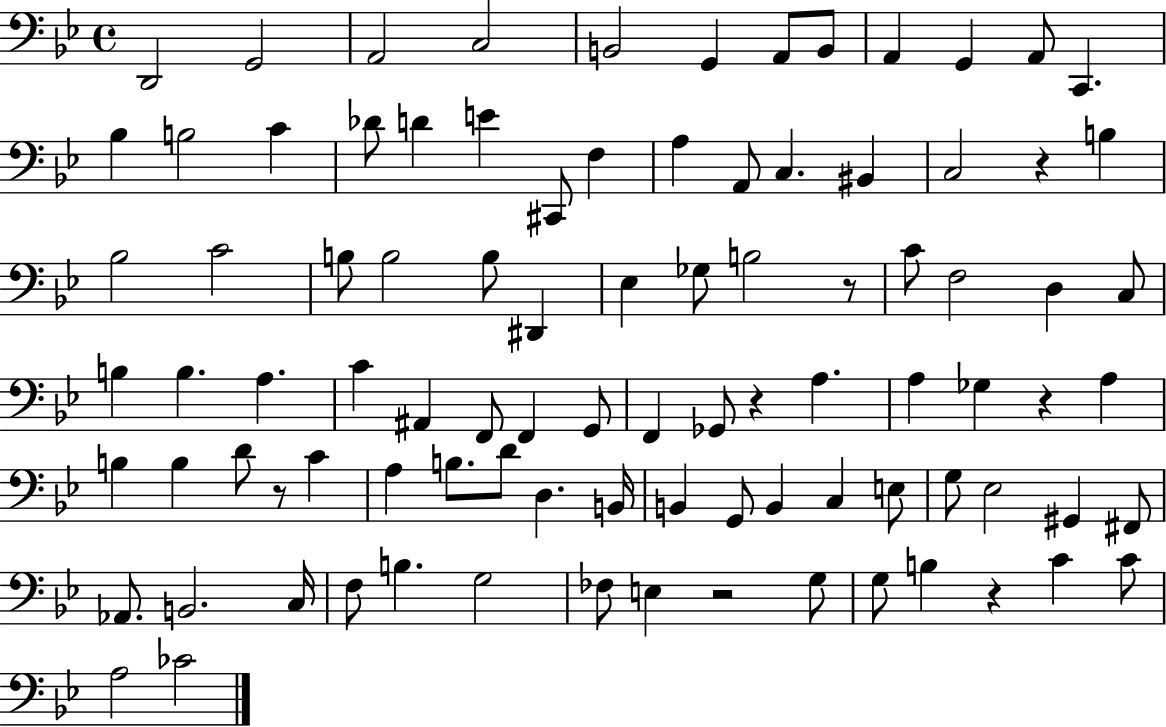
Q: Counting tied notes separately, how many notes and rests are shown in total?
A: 93